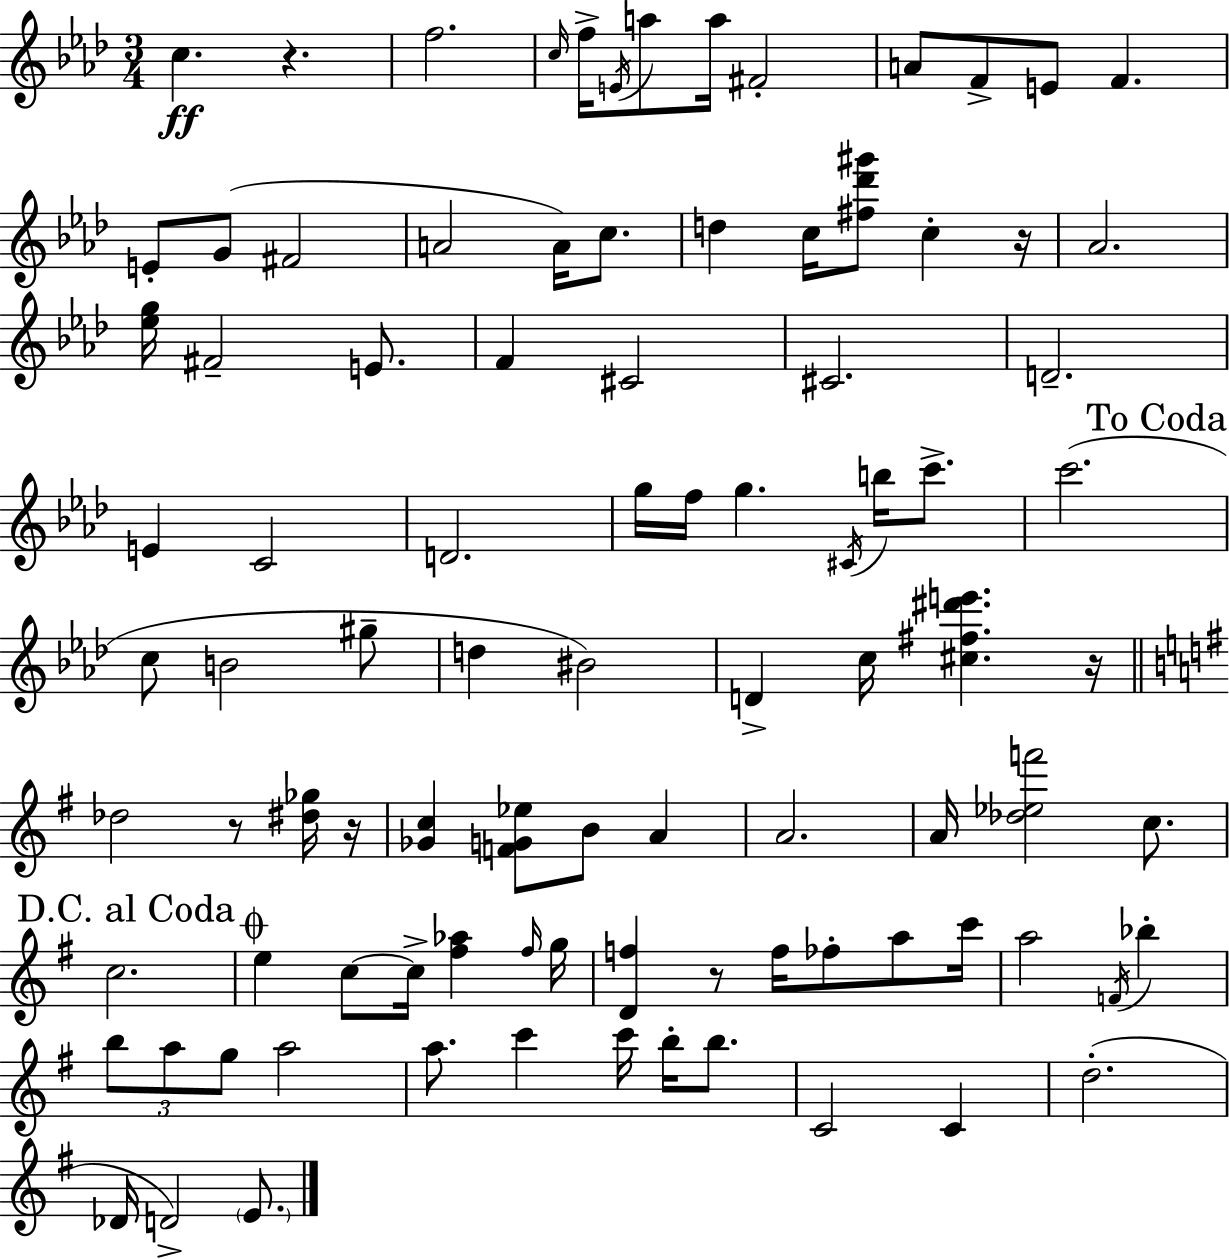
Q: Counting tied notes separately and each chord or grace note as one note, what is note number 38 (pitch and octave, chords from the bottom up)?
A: B5